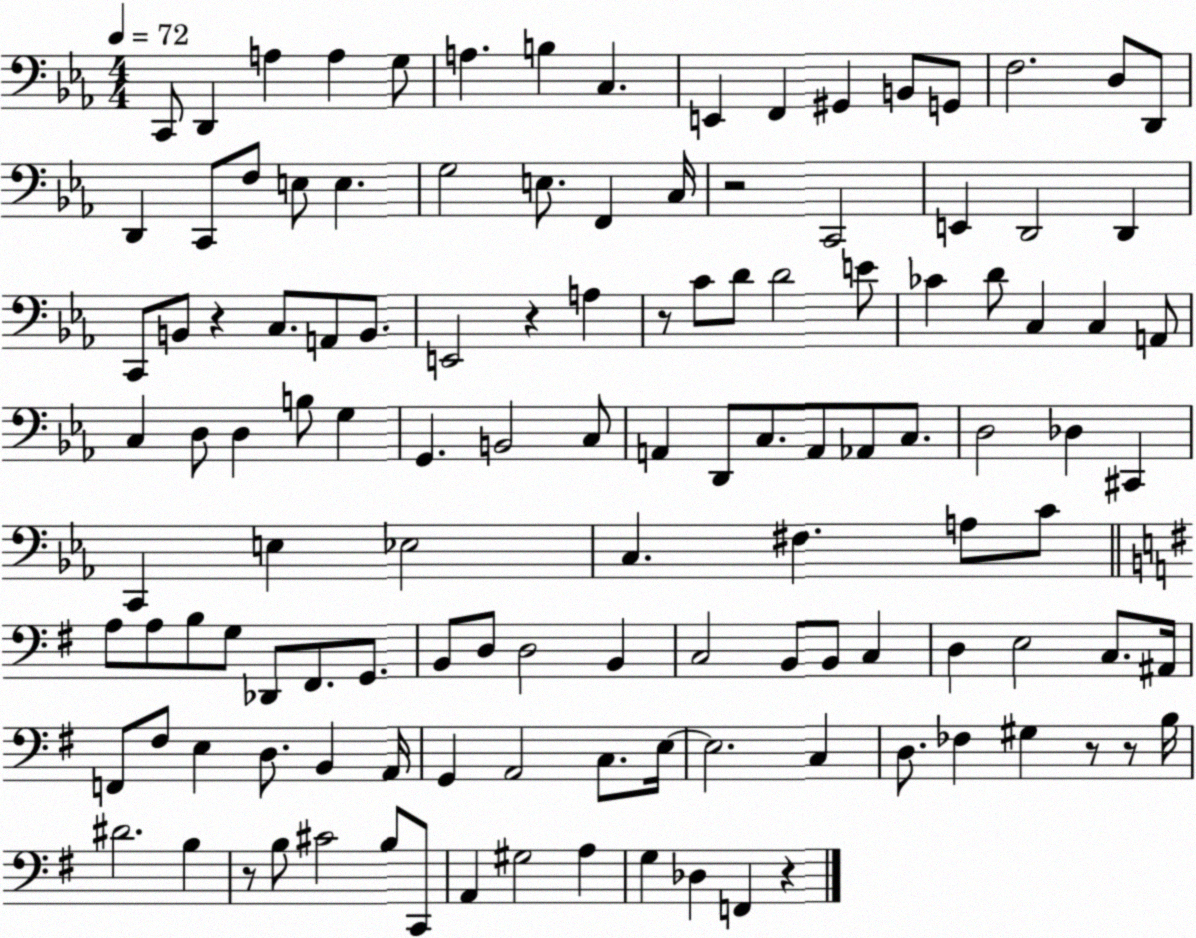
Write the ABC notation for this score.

X:1
T:
M:4/4
L:1/8
Q:1/4=72
K:Eb clef=bass
C,, D,,2 =A,2 =A,2 G, | =A,3 =B,2 C,3 | =E,,2 F,,2 ^G,,2 =B,, =G,, | F,6 D, D,, |
D,,2 C,, F, =E, =E,3 | G,4 =E,3/2 F,,2 C,/2 | z4 C,,4 | =E,,2 D,,4 D,,2 |
C,, =B,, z2 C,3/2 =A,, =B,,3/2 | =E,,4 z2 =A,2 | z C D D4 =E | _C2 D =C,2 =C,2 =A,, |
C,2 D, D,2 =B, G,2 | G,,3 =B,,4 C, | =A,,2 D,, C,3/2 =A,, _A,, C,3/2 | D,4 _D,2 ^C,,2 |
C,,2 =E,2 _E,4 | C,3 ^F,3 =A, C ||
K:G clef=bass
A, A, B, G, _D,, F,,3/2 G,,3/2 | B,, D, D,4 B,,2 | C,4 B,, B,, C,2 | D,2 E,4 C,3/2 ^A,,/2 |
=F,, ^F, E,2 D,3/2 B,,2 A,,/2 | G,,2 A,,4 C,3/2 E,/2- | E,6 C,2 | D,3/2 _F,2 ^G,2 z z B,/2 |
^D6 B,2 | z B, ^C4 B, =C,, | A,,2 ^G,4 A,2 | G,2 _D,2 =F,,2 z2 |]